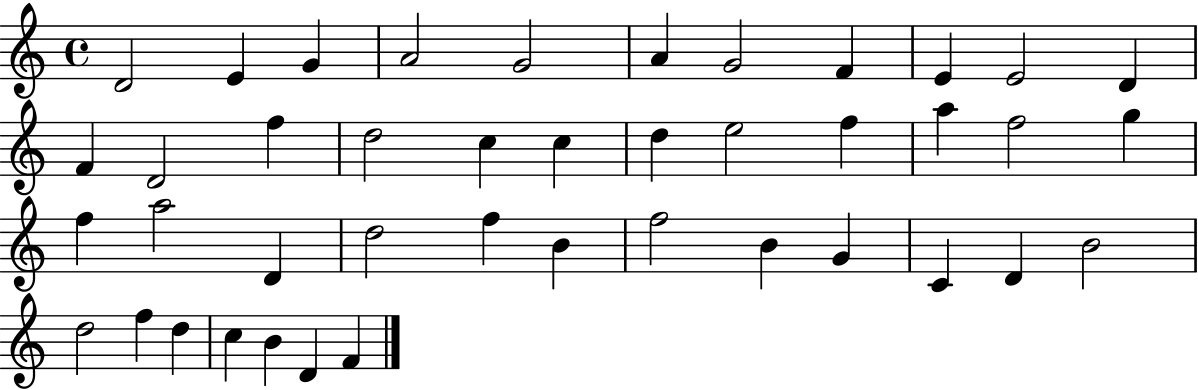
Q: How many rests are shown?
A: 0